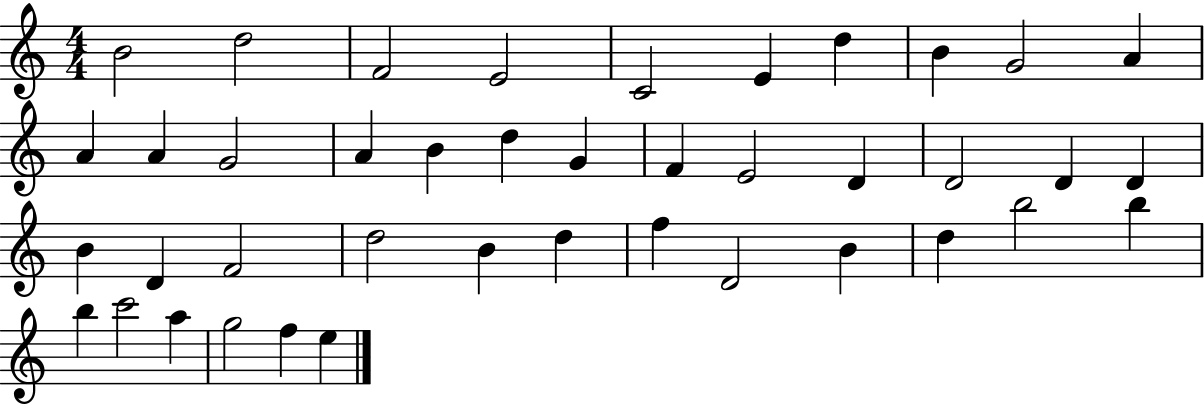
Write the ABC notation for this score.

X:1
T:
M:4/4
L:1/8
K:C
B4 d4 | F4 E4 | C4 E2 d2 | B2 G4 A2 |
A2 A2 G4 | A2 B2 d2 G2 | F2 E4 D2 | D4 D2 D2 |
B2 D2 F4 | d4 B2 d2 | f2 D4 B2 | d2 b4 b2 |
b2 c'4 a2 | g4 f2 e2 |]